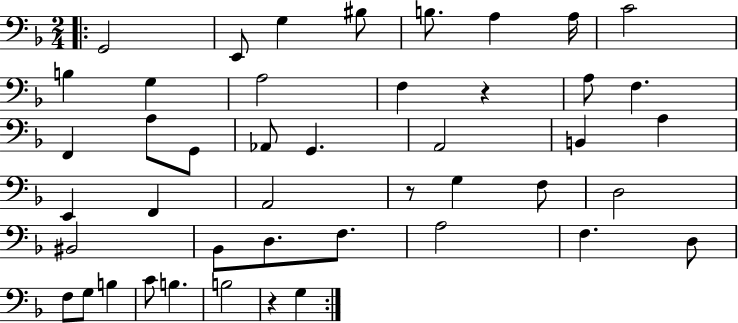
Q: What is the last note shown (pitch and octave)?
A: G3